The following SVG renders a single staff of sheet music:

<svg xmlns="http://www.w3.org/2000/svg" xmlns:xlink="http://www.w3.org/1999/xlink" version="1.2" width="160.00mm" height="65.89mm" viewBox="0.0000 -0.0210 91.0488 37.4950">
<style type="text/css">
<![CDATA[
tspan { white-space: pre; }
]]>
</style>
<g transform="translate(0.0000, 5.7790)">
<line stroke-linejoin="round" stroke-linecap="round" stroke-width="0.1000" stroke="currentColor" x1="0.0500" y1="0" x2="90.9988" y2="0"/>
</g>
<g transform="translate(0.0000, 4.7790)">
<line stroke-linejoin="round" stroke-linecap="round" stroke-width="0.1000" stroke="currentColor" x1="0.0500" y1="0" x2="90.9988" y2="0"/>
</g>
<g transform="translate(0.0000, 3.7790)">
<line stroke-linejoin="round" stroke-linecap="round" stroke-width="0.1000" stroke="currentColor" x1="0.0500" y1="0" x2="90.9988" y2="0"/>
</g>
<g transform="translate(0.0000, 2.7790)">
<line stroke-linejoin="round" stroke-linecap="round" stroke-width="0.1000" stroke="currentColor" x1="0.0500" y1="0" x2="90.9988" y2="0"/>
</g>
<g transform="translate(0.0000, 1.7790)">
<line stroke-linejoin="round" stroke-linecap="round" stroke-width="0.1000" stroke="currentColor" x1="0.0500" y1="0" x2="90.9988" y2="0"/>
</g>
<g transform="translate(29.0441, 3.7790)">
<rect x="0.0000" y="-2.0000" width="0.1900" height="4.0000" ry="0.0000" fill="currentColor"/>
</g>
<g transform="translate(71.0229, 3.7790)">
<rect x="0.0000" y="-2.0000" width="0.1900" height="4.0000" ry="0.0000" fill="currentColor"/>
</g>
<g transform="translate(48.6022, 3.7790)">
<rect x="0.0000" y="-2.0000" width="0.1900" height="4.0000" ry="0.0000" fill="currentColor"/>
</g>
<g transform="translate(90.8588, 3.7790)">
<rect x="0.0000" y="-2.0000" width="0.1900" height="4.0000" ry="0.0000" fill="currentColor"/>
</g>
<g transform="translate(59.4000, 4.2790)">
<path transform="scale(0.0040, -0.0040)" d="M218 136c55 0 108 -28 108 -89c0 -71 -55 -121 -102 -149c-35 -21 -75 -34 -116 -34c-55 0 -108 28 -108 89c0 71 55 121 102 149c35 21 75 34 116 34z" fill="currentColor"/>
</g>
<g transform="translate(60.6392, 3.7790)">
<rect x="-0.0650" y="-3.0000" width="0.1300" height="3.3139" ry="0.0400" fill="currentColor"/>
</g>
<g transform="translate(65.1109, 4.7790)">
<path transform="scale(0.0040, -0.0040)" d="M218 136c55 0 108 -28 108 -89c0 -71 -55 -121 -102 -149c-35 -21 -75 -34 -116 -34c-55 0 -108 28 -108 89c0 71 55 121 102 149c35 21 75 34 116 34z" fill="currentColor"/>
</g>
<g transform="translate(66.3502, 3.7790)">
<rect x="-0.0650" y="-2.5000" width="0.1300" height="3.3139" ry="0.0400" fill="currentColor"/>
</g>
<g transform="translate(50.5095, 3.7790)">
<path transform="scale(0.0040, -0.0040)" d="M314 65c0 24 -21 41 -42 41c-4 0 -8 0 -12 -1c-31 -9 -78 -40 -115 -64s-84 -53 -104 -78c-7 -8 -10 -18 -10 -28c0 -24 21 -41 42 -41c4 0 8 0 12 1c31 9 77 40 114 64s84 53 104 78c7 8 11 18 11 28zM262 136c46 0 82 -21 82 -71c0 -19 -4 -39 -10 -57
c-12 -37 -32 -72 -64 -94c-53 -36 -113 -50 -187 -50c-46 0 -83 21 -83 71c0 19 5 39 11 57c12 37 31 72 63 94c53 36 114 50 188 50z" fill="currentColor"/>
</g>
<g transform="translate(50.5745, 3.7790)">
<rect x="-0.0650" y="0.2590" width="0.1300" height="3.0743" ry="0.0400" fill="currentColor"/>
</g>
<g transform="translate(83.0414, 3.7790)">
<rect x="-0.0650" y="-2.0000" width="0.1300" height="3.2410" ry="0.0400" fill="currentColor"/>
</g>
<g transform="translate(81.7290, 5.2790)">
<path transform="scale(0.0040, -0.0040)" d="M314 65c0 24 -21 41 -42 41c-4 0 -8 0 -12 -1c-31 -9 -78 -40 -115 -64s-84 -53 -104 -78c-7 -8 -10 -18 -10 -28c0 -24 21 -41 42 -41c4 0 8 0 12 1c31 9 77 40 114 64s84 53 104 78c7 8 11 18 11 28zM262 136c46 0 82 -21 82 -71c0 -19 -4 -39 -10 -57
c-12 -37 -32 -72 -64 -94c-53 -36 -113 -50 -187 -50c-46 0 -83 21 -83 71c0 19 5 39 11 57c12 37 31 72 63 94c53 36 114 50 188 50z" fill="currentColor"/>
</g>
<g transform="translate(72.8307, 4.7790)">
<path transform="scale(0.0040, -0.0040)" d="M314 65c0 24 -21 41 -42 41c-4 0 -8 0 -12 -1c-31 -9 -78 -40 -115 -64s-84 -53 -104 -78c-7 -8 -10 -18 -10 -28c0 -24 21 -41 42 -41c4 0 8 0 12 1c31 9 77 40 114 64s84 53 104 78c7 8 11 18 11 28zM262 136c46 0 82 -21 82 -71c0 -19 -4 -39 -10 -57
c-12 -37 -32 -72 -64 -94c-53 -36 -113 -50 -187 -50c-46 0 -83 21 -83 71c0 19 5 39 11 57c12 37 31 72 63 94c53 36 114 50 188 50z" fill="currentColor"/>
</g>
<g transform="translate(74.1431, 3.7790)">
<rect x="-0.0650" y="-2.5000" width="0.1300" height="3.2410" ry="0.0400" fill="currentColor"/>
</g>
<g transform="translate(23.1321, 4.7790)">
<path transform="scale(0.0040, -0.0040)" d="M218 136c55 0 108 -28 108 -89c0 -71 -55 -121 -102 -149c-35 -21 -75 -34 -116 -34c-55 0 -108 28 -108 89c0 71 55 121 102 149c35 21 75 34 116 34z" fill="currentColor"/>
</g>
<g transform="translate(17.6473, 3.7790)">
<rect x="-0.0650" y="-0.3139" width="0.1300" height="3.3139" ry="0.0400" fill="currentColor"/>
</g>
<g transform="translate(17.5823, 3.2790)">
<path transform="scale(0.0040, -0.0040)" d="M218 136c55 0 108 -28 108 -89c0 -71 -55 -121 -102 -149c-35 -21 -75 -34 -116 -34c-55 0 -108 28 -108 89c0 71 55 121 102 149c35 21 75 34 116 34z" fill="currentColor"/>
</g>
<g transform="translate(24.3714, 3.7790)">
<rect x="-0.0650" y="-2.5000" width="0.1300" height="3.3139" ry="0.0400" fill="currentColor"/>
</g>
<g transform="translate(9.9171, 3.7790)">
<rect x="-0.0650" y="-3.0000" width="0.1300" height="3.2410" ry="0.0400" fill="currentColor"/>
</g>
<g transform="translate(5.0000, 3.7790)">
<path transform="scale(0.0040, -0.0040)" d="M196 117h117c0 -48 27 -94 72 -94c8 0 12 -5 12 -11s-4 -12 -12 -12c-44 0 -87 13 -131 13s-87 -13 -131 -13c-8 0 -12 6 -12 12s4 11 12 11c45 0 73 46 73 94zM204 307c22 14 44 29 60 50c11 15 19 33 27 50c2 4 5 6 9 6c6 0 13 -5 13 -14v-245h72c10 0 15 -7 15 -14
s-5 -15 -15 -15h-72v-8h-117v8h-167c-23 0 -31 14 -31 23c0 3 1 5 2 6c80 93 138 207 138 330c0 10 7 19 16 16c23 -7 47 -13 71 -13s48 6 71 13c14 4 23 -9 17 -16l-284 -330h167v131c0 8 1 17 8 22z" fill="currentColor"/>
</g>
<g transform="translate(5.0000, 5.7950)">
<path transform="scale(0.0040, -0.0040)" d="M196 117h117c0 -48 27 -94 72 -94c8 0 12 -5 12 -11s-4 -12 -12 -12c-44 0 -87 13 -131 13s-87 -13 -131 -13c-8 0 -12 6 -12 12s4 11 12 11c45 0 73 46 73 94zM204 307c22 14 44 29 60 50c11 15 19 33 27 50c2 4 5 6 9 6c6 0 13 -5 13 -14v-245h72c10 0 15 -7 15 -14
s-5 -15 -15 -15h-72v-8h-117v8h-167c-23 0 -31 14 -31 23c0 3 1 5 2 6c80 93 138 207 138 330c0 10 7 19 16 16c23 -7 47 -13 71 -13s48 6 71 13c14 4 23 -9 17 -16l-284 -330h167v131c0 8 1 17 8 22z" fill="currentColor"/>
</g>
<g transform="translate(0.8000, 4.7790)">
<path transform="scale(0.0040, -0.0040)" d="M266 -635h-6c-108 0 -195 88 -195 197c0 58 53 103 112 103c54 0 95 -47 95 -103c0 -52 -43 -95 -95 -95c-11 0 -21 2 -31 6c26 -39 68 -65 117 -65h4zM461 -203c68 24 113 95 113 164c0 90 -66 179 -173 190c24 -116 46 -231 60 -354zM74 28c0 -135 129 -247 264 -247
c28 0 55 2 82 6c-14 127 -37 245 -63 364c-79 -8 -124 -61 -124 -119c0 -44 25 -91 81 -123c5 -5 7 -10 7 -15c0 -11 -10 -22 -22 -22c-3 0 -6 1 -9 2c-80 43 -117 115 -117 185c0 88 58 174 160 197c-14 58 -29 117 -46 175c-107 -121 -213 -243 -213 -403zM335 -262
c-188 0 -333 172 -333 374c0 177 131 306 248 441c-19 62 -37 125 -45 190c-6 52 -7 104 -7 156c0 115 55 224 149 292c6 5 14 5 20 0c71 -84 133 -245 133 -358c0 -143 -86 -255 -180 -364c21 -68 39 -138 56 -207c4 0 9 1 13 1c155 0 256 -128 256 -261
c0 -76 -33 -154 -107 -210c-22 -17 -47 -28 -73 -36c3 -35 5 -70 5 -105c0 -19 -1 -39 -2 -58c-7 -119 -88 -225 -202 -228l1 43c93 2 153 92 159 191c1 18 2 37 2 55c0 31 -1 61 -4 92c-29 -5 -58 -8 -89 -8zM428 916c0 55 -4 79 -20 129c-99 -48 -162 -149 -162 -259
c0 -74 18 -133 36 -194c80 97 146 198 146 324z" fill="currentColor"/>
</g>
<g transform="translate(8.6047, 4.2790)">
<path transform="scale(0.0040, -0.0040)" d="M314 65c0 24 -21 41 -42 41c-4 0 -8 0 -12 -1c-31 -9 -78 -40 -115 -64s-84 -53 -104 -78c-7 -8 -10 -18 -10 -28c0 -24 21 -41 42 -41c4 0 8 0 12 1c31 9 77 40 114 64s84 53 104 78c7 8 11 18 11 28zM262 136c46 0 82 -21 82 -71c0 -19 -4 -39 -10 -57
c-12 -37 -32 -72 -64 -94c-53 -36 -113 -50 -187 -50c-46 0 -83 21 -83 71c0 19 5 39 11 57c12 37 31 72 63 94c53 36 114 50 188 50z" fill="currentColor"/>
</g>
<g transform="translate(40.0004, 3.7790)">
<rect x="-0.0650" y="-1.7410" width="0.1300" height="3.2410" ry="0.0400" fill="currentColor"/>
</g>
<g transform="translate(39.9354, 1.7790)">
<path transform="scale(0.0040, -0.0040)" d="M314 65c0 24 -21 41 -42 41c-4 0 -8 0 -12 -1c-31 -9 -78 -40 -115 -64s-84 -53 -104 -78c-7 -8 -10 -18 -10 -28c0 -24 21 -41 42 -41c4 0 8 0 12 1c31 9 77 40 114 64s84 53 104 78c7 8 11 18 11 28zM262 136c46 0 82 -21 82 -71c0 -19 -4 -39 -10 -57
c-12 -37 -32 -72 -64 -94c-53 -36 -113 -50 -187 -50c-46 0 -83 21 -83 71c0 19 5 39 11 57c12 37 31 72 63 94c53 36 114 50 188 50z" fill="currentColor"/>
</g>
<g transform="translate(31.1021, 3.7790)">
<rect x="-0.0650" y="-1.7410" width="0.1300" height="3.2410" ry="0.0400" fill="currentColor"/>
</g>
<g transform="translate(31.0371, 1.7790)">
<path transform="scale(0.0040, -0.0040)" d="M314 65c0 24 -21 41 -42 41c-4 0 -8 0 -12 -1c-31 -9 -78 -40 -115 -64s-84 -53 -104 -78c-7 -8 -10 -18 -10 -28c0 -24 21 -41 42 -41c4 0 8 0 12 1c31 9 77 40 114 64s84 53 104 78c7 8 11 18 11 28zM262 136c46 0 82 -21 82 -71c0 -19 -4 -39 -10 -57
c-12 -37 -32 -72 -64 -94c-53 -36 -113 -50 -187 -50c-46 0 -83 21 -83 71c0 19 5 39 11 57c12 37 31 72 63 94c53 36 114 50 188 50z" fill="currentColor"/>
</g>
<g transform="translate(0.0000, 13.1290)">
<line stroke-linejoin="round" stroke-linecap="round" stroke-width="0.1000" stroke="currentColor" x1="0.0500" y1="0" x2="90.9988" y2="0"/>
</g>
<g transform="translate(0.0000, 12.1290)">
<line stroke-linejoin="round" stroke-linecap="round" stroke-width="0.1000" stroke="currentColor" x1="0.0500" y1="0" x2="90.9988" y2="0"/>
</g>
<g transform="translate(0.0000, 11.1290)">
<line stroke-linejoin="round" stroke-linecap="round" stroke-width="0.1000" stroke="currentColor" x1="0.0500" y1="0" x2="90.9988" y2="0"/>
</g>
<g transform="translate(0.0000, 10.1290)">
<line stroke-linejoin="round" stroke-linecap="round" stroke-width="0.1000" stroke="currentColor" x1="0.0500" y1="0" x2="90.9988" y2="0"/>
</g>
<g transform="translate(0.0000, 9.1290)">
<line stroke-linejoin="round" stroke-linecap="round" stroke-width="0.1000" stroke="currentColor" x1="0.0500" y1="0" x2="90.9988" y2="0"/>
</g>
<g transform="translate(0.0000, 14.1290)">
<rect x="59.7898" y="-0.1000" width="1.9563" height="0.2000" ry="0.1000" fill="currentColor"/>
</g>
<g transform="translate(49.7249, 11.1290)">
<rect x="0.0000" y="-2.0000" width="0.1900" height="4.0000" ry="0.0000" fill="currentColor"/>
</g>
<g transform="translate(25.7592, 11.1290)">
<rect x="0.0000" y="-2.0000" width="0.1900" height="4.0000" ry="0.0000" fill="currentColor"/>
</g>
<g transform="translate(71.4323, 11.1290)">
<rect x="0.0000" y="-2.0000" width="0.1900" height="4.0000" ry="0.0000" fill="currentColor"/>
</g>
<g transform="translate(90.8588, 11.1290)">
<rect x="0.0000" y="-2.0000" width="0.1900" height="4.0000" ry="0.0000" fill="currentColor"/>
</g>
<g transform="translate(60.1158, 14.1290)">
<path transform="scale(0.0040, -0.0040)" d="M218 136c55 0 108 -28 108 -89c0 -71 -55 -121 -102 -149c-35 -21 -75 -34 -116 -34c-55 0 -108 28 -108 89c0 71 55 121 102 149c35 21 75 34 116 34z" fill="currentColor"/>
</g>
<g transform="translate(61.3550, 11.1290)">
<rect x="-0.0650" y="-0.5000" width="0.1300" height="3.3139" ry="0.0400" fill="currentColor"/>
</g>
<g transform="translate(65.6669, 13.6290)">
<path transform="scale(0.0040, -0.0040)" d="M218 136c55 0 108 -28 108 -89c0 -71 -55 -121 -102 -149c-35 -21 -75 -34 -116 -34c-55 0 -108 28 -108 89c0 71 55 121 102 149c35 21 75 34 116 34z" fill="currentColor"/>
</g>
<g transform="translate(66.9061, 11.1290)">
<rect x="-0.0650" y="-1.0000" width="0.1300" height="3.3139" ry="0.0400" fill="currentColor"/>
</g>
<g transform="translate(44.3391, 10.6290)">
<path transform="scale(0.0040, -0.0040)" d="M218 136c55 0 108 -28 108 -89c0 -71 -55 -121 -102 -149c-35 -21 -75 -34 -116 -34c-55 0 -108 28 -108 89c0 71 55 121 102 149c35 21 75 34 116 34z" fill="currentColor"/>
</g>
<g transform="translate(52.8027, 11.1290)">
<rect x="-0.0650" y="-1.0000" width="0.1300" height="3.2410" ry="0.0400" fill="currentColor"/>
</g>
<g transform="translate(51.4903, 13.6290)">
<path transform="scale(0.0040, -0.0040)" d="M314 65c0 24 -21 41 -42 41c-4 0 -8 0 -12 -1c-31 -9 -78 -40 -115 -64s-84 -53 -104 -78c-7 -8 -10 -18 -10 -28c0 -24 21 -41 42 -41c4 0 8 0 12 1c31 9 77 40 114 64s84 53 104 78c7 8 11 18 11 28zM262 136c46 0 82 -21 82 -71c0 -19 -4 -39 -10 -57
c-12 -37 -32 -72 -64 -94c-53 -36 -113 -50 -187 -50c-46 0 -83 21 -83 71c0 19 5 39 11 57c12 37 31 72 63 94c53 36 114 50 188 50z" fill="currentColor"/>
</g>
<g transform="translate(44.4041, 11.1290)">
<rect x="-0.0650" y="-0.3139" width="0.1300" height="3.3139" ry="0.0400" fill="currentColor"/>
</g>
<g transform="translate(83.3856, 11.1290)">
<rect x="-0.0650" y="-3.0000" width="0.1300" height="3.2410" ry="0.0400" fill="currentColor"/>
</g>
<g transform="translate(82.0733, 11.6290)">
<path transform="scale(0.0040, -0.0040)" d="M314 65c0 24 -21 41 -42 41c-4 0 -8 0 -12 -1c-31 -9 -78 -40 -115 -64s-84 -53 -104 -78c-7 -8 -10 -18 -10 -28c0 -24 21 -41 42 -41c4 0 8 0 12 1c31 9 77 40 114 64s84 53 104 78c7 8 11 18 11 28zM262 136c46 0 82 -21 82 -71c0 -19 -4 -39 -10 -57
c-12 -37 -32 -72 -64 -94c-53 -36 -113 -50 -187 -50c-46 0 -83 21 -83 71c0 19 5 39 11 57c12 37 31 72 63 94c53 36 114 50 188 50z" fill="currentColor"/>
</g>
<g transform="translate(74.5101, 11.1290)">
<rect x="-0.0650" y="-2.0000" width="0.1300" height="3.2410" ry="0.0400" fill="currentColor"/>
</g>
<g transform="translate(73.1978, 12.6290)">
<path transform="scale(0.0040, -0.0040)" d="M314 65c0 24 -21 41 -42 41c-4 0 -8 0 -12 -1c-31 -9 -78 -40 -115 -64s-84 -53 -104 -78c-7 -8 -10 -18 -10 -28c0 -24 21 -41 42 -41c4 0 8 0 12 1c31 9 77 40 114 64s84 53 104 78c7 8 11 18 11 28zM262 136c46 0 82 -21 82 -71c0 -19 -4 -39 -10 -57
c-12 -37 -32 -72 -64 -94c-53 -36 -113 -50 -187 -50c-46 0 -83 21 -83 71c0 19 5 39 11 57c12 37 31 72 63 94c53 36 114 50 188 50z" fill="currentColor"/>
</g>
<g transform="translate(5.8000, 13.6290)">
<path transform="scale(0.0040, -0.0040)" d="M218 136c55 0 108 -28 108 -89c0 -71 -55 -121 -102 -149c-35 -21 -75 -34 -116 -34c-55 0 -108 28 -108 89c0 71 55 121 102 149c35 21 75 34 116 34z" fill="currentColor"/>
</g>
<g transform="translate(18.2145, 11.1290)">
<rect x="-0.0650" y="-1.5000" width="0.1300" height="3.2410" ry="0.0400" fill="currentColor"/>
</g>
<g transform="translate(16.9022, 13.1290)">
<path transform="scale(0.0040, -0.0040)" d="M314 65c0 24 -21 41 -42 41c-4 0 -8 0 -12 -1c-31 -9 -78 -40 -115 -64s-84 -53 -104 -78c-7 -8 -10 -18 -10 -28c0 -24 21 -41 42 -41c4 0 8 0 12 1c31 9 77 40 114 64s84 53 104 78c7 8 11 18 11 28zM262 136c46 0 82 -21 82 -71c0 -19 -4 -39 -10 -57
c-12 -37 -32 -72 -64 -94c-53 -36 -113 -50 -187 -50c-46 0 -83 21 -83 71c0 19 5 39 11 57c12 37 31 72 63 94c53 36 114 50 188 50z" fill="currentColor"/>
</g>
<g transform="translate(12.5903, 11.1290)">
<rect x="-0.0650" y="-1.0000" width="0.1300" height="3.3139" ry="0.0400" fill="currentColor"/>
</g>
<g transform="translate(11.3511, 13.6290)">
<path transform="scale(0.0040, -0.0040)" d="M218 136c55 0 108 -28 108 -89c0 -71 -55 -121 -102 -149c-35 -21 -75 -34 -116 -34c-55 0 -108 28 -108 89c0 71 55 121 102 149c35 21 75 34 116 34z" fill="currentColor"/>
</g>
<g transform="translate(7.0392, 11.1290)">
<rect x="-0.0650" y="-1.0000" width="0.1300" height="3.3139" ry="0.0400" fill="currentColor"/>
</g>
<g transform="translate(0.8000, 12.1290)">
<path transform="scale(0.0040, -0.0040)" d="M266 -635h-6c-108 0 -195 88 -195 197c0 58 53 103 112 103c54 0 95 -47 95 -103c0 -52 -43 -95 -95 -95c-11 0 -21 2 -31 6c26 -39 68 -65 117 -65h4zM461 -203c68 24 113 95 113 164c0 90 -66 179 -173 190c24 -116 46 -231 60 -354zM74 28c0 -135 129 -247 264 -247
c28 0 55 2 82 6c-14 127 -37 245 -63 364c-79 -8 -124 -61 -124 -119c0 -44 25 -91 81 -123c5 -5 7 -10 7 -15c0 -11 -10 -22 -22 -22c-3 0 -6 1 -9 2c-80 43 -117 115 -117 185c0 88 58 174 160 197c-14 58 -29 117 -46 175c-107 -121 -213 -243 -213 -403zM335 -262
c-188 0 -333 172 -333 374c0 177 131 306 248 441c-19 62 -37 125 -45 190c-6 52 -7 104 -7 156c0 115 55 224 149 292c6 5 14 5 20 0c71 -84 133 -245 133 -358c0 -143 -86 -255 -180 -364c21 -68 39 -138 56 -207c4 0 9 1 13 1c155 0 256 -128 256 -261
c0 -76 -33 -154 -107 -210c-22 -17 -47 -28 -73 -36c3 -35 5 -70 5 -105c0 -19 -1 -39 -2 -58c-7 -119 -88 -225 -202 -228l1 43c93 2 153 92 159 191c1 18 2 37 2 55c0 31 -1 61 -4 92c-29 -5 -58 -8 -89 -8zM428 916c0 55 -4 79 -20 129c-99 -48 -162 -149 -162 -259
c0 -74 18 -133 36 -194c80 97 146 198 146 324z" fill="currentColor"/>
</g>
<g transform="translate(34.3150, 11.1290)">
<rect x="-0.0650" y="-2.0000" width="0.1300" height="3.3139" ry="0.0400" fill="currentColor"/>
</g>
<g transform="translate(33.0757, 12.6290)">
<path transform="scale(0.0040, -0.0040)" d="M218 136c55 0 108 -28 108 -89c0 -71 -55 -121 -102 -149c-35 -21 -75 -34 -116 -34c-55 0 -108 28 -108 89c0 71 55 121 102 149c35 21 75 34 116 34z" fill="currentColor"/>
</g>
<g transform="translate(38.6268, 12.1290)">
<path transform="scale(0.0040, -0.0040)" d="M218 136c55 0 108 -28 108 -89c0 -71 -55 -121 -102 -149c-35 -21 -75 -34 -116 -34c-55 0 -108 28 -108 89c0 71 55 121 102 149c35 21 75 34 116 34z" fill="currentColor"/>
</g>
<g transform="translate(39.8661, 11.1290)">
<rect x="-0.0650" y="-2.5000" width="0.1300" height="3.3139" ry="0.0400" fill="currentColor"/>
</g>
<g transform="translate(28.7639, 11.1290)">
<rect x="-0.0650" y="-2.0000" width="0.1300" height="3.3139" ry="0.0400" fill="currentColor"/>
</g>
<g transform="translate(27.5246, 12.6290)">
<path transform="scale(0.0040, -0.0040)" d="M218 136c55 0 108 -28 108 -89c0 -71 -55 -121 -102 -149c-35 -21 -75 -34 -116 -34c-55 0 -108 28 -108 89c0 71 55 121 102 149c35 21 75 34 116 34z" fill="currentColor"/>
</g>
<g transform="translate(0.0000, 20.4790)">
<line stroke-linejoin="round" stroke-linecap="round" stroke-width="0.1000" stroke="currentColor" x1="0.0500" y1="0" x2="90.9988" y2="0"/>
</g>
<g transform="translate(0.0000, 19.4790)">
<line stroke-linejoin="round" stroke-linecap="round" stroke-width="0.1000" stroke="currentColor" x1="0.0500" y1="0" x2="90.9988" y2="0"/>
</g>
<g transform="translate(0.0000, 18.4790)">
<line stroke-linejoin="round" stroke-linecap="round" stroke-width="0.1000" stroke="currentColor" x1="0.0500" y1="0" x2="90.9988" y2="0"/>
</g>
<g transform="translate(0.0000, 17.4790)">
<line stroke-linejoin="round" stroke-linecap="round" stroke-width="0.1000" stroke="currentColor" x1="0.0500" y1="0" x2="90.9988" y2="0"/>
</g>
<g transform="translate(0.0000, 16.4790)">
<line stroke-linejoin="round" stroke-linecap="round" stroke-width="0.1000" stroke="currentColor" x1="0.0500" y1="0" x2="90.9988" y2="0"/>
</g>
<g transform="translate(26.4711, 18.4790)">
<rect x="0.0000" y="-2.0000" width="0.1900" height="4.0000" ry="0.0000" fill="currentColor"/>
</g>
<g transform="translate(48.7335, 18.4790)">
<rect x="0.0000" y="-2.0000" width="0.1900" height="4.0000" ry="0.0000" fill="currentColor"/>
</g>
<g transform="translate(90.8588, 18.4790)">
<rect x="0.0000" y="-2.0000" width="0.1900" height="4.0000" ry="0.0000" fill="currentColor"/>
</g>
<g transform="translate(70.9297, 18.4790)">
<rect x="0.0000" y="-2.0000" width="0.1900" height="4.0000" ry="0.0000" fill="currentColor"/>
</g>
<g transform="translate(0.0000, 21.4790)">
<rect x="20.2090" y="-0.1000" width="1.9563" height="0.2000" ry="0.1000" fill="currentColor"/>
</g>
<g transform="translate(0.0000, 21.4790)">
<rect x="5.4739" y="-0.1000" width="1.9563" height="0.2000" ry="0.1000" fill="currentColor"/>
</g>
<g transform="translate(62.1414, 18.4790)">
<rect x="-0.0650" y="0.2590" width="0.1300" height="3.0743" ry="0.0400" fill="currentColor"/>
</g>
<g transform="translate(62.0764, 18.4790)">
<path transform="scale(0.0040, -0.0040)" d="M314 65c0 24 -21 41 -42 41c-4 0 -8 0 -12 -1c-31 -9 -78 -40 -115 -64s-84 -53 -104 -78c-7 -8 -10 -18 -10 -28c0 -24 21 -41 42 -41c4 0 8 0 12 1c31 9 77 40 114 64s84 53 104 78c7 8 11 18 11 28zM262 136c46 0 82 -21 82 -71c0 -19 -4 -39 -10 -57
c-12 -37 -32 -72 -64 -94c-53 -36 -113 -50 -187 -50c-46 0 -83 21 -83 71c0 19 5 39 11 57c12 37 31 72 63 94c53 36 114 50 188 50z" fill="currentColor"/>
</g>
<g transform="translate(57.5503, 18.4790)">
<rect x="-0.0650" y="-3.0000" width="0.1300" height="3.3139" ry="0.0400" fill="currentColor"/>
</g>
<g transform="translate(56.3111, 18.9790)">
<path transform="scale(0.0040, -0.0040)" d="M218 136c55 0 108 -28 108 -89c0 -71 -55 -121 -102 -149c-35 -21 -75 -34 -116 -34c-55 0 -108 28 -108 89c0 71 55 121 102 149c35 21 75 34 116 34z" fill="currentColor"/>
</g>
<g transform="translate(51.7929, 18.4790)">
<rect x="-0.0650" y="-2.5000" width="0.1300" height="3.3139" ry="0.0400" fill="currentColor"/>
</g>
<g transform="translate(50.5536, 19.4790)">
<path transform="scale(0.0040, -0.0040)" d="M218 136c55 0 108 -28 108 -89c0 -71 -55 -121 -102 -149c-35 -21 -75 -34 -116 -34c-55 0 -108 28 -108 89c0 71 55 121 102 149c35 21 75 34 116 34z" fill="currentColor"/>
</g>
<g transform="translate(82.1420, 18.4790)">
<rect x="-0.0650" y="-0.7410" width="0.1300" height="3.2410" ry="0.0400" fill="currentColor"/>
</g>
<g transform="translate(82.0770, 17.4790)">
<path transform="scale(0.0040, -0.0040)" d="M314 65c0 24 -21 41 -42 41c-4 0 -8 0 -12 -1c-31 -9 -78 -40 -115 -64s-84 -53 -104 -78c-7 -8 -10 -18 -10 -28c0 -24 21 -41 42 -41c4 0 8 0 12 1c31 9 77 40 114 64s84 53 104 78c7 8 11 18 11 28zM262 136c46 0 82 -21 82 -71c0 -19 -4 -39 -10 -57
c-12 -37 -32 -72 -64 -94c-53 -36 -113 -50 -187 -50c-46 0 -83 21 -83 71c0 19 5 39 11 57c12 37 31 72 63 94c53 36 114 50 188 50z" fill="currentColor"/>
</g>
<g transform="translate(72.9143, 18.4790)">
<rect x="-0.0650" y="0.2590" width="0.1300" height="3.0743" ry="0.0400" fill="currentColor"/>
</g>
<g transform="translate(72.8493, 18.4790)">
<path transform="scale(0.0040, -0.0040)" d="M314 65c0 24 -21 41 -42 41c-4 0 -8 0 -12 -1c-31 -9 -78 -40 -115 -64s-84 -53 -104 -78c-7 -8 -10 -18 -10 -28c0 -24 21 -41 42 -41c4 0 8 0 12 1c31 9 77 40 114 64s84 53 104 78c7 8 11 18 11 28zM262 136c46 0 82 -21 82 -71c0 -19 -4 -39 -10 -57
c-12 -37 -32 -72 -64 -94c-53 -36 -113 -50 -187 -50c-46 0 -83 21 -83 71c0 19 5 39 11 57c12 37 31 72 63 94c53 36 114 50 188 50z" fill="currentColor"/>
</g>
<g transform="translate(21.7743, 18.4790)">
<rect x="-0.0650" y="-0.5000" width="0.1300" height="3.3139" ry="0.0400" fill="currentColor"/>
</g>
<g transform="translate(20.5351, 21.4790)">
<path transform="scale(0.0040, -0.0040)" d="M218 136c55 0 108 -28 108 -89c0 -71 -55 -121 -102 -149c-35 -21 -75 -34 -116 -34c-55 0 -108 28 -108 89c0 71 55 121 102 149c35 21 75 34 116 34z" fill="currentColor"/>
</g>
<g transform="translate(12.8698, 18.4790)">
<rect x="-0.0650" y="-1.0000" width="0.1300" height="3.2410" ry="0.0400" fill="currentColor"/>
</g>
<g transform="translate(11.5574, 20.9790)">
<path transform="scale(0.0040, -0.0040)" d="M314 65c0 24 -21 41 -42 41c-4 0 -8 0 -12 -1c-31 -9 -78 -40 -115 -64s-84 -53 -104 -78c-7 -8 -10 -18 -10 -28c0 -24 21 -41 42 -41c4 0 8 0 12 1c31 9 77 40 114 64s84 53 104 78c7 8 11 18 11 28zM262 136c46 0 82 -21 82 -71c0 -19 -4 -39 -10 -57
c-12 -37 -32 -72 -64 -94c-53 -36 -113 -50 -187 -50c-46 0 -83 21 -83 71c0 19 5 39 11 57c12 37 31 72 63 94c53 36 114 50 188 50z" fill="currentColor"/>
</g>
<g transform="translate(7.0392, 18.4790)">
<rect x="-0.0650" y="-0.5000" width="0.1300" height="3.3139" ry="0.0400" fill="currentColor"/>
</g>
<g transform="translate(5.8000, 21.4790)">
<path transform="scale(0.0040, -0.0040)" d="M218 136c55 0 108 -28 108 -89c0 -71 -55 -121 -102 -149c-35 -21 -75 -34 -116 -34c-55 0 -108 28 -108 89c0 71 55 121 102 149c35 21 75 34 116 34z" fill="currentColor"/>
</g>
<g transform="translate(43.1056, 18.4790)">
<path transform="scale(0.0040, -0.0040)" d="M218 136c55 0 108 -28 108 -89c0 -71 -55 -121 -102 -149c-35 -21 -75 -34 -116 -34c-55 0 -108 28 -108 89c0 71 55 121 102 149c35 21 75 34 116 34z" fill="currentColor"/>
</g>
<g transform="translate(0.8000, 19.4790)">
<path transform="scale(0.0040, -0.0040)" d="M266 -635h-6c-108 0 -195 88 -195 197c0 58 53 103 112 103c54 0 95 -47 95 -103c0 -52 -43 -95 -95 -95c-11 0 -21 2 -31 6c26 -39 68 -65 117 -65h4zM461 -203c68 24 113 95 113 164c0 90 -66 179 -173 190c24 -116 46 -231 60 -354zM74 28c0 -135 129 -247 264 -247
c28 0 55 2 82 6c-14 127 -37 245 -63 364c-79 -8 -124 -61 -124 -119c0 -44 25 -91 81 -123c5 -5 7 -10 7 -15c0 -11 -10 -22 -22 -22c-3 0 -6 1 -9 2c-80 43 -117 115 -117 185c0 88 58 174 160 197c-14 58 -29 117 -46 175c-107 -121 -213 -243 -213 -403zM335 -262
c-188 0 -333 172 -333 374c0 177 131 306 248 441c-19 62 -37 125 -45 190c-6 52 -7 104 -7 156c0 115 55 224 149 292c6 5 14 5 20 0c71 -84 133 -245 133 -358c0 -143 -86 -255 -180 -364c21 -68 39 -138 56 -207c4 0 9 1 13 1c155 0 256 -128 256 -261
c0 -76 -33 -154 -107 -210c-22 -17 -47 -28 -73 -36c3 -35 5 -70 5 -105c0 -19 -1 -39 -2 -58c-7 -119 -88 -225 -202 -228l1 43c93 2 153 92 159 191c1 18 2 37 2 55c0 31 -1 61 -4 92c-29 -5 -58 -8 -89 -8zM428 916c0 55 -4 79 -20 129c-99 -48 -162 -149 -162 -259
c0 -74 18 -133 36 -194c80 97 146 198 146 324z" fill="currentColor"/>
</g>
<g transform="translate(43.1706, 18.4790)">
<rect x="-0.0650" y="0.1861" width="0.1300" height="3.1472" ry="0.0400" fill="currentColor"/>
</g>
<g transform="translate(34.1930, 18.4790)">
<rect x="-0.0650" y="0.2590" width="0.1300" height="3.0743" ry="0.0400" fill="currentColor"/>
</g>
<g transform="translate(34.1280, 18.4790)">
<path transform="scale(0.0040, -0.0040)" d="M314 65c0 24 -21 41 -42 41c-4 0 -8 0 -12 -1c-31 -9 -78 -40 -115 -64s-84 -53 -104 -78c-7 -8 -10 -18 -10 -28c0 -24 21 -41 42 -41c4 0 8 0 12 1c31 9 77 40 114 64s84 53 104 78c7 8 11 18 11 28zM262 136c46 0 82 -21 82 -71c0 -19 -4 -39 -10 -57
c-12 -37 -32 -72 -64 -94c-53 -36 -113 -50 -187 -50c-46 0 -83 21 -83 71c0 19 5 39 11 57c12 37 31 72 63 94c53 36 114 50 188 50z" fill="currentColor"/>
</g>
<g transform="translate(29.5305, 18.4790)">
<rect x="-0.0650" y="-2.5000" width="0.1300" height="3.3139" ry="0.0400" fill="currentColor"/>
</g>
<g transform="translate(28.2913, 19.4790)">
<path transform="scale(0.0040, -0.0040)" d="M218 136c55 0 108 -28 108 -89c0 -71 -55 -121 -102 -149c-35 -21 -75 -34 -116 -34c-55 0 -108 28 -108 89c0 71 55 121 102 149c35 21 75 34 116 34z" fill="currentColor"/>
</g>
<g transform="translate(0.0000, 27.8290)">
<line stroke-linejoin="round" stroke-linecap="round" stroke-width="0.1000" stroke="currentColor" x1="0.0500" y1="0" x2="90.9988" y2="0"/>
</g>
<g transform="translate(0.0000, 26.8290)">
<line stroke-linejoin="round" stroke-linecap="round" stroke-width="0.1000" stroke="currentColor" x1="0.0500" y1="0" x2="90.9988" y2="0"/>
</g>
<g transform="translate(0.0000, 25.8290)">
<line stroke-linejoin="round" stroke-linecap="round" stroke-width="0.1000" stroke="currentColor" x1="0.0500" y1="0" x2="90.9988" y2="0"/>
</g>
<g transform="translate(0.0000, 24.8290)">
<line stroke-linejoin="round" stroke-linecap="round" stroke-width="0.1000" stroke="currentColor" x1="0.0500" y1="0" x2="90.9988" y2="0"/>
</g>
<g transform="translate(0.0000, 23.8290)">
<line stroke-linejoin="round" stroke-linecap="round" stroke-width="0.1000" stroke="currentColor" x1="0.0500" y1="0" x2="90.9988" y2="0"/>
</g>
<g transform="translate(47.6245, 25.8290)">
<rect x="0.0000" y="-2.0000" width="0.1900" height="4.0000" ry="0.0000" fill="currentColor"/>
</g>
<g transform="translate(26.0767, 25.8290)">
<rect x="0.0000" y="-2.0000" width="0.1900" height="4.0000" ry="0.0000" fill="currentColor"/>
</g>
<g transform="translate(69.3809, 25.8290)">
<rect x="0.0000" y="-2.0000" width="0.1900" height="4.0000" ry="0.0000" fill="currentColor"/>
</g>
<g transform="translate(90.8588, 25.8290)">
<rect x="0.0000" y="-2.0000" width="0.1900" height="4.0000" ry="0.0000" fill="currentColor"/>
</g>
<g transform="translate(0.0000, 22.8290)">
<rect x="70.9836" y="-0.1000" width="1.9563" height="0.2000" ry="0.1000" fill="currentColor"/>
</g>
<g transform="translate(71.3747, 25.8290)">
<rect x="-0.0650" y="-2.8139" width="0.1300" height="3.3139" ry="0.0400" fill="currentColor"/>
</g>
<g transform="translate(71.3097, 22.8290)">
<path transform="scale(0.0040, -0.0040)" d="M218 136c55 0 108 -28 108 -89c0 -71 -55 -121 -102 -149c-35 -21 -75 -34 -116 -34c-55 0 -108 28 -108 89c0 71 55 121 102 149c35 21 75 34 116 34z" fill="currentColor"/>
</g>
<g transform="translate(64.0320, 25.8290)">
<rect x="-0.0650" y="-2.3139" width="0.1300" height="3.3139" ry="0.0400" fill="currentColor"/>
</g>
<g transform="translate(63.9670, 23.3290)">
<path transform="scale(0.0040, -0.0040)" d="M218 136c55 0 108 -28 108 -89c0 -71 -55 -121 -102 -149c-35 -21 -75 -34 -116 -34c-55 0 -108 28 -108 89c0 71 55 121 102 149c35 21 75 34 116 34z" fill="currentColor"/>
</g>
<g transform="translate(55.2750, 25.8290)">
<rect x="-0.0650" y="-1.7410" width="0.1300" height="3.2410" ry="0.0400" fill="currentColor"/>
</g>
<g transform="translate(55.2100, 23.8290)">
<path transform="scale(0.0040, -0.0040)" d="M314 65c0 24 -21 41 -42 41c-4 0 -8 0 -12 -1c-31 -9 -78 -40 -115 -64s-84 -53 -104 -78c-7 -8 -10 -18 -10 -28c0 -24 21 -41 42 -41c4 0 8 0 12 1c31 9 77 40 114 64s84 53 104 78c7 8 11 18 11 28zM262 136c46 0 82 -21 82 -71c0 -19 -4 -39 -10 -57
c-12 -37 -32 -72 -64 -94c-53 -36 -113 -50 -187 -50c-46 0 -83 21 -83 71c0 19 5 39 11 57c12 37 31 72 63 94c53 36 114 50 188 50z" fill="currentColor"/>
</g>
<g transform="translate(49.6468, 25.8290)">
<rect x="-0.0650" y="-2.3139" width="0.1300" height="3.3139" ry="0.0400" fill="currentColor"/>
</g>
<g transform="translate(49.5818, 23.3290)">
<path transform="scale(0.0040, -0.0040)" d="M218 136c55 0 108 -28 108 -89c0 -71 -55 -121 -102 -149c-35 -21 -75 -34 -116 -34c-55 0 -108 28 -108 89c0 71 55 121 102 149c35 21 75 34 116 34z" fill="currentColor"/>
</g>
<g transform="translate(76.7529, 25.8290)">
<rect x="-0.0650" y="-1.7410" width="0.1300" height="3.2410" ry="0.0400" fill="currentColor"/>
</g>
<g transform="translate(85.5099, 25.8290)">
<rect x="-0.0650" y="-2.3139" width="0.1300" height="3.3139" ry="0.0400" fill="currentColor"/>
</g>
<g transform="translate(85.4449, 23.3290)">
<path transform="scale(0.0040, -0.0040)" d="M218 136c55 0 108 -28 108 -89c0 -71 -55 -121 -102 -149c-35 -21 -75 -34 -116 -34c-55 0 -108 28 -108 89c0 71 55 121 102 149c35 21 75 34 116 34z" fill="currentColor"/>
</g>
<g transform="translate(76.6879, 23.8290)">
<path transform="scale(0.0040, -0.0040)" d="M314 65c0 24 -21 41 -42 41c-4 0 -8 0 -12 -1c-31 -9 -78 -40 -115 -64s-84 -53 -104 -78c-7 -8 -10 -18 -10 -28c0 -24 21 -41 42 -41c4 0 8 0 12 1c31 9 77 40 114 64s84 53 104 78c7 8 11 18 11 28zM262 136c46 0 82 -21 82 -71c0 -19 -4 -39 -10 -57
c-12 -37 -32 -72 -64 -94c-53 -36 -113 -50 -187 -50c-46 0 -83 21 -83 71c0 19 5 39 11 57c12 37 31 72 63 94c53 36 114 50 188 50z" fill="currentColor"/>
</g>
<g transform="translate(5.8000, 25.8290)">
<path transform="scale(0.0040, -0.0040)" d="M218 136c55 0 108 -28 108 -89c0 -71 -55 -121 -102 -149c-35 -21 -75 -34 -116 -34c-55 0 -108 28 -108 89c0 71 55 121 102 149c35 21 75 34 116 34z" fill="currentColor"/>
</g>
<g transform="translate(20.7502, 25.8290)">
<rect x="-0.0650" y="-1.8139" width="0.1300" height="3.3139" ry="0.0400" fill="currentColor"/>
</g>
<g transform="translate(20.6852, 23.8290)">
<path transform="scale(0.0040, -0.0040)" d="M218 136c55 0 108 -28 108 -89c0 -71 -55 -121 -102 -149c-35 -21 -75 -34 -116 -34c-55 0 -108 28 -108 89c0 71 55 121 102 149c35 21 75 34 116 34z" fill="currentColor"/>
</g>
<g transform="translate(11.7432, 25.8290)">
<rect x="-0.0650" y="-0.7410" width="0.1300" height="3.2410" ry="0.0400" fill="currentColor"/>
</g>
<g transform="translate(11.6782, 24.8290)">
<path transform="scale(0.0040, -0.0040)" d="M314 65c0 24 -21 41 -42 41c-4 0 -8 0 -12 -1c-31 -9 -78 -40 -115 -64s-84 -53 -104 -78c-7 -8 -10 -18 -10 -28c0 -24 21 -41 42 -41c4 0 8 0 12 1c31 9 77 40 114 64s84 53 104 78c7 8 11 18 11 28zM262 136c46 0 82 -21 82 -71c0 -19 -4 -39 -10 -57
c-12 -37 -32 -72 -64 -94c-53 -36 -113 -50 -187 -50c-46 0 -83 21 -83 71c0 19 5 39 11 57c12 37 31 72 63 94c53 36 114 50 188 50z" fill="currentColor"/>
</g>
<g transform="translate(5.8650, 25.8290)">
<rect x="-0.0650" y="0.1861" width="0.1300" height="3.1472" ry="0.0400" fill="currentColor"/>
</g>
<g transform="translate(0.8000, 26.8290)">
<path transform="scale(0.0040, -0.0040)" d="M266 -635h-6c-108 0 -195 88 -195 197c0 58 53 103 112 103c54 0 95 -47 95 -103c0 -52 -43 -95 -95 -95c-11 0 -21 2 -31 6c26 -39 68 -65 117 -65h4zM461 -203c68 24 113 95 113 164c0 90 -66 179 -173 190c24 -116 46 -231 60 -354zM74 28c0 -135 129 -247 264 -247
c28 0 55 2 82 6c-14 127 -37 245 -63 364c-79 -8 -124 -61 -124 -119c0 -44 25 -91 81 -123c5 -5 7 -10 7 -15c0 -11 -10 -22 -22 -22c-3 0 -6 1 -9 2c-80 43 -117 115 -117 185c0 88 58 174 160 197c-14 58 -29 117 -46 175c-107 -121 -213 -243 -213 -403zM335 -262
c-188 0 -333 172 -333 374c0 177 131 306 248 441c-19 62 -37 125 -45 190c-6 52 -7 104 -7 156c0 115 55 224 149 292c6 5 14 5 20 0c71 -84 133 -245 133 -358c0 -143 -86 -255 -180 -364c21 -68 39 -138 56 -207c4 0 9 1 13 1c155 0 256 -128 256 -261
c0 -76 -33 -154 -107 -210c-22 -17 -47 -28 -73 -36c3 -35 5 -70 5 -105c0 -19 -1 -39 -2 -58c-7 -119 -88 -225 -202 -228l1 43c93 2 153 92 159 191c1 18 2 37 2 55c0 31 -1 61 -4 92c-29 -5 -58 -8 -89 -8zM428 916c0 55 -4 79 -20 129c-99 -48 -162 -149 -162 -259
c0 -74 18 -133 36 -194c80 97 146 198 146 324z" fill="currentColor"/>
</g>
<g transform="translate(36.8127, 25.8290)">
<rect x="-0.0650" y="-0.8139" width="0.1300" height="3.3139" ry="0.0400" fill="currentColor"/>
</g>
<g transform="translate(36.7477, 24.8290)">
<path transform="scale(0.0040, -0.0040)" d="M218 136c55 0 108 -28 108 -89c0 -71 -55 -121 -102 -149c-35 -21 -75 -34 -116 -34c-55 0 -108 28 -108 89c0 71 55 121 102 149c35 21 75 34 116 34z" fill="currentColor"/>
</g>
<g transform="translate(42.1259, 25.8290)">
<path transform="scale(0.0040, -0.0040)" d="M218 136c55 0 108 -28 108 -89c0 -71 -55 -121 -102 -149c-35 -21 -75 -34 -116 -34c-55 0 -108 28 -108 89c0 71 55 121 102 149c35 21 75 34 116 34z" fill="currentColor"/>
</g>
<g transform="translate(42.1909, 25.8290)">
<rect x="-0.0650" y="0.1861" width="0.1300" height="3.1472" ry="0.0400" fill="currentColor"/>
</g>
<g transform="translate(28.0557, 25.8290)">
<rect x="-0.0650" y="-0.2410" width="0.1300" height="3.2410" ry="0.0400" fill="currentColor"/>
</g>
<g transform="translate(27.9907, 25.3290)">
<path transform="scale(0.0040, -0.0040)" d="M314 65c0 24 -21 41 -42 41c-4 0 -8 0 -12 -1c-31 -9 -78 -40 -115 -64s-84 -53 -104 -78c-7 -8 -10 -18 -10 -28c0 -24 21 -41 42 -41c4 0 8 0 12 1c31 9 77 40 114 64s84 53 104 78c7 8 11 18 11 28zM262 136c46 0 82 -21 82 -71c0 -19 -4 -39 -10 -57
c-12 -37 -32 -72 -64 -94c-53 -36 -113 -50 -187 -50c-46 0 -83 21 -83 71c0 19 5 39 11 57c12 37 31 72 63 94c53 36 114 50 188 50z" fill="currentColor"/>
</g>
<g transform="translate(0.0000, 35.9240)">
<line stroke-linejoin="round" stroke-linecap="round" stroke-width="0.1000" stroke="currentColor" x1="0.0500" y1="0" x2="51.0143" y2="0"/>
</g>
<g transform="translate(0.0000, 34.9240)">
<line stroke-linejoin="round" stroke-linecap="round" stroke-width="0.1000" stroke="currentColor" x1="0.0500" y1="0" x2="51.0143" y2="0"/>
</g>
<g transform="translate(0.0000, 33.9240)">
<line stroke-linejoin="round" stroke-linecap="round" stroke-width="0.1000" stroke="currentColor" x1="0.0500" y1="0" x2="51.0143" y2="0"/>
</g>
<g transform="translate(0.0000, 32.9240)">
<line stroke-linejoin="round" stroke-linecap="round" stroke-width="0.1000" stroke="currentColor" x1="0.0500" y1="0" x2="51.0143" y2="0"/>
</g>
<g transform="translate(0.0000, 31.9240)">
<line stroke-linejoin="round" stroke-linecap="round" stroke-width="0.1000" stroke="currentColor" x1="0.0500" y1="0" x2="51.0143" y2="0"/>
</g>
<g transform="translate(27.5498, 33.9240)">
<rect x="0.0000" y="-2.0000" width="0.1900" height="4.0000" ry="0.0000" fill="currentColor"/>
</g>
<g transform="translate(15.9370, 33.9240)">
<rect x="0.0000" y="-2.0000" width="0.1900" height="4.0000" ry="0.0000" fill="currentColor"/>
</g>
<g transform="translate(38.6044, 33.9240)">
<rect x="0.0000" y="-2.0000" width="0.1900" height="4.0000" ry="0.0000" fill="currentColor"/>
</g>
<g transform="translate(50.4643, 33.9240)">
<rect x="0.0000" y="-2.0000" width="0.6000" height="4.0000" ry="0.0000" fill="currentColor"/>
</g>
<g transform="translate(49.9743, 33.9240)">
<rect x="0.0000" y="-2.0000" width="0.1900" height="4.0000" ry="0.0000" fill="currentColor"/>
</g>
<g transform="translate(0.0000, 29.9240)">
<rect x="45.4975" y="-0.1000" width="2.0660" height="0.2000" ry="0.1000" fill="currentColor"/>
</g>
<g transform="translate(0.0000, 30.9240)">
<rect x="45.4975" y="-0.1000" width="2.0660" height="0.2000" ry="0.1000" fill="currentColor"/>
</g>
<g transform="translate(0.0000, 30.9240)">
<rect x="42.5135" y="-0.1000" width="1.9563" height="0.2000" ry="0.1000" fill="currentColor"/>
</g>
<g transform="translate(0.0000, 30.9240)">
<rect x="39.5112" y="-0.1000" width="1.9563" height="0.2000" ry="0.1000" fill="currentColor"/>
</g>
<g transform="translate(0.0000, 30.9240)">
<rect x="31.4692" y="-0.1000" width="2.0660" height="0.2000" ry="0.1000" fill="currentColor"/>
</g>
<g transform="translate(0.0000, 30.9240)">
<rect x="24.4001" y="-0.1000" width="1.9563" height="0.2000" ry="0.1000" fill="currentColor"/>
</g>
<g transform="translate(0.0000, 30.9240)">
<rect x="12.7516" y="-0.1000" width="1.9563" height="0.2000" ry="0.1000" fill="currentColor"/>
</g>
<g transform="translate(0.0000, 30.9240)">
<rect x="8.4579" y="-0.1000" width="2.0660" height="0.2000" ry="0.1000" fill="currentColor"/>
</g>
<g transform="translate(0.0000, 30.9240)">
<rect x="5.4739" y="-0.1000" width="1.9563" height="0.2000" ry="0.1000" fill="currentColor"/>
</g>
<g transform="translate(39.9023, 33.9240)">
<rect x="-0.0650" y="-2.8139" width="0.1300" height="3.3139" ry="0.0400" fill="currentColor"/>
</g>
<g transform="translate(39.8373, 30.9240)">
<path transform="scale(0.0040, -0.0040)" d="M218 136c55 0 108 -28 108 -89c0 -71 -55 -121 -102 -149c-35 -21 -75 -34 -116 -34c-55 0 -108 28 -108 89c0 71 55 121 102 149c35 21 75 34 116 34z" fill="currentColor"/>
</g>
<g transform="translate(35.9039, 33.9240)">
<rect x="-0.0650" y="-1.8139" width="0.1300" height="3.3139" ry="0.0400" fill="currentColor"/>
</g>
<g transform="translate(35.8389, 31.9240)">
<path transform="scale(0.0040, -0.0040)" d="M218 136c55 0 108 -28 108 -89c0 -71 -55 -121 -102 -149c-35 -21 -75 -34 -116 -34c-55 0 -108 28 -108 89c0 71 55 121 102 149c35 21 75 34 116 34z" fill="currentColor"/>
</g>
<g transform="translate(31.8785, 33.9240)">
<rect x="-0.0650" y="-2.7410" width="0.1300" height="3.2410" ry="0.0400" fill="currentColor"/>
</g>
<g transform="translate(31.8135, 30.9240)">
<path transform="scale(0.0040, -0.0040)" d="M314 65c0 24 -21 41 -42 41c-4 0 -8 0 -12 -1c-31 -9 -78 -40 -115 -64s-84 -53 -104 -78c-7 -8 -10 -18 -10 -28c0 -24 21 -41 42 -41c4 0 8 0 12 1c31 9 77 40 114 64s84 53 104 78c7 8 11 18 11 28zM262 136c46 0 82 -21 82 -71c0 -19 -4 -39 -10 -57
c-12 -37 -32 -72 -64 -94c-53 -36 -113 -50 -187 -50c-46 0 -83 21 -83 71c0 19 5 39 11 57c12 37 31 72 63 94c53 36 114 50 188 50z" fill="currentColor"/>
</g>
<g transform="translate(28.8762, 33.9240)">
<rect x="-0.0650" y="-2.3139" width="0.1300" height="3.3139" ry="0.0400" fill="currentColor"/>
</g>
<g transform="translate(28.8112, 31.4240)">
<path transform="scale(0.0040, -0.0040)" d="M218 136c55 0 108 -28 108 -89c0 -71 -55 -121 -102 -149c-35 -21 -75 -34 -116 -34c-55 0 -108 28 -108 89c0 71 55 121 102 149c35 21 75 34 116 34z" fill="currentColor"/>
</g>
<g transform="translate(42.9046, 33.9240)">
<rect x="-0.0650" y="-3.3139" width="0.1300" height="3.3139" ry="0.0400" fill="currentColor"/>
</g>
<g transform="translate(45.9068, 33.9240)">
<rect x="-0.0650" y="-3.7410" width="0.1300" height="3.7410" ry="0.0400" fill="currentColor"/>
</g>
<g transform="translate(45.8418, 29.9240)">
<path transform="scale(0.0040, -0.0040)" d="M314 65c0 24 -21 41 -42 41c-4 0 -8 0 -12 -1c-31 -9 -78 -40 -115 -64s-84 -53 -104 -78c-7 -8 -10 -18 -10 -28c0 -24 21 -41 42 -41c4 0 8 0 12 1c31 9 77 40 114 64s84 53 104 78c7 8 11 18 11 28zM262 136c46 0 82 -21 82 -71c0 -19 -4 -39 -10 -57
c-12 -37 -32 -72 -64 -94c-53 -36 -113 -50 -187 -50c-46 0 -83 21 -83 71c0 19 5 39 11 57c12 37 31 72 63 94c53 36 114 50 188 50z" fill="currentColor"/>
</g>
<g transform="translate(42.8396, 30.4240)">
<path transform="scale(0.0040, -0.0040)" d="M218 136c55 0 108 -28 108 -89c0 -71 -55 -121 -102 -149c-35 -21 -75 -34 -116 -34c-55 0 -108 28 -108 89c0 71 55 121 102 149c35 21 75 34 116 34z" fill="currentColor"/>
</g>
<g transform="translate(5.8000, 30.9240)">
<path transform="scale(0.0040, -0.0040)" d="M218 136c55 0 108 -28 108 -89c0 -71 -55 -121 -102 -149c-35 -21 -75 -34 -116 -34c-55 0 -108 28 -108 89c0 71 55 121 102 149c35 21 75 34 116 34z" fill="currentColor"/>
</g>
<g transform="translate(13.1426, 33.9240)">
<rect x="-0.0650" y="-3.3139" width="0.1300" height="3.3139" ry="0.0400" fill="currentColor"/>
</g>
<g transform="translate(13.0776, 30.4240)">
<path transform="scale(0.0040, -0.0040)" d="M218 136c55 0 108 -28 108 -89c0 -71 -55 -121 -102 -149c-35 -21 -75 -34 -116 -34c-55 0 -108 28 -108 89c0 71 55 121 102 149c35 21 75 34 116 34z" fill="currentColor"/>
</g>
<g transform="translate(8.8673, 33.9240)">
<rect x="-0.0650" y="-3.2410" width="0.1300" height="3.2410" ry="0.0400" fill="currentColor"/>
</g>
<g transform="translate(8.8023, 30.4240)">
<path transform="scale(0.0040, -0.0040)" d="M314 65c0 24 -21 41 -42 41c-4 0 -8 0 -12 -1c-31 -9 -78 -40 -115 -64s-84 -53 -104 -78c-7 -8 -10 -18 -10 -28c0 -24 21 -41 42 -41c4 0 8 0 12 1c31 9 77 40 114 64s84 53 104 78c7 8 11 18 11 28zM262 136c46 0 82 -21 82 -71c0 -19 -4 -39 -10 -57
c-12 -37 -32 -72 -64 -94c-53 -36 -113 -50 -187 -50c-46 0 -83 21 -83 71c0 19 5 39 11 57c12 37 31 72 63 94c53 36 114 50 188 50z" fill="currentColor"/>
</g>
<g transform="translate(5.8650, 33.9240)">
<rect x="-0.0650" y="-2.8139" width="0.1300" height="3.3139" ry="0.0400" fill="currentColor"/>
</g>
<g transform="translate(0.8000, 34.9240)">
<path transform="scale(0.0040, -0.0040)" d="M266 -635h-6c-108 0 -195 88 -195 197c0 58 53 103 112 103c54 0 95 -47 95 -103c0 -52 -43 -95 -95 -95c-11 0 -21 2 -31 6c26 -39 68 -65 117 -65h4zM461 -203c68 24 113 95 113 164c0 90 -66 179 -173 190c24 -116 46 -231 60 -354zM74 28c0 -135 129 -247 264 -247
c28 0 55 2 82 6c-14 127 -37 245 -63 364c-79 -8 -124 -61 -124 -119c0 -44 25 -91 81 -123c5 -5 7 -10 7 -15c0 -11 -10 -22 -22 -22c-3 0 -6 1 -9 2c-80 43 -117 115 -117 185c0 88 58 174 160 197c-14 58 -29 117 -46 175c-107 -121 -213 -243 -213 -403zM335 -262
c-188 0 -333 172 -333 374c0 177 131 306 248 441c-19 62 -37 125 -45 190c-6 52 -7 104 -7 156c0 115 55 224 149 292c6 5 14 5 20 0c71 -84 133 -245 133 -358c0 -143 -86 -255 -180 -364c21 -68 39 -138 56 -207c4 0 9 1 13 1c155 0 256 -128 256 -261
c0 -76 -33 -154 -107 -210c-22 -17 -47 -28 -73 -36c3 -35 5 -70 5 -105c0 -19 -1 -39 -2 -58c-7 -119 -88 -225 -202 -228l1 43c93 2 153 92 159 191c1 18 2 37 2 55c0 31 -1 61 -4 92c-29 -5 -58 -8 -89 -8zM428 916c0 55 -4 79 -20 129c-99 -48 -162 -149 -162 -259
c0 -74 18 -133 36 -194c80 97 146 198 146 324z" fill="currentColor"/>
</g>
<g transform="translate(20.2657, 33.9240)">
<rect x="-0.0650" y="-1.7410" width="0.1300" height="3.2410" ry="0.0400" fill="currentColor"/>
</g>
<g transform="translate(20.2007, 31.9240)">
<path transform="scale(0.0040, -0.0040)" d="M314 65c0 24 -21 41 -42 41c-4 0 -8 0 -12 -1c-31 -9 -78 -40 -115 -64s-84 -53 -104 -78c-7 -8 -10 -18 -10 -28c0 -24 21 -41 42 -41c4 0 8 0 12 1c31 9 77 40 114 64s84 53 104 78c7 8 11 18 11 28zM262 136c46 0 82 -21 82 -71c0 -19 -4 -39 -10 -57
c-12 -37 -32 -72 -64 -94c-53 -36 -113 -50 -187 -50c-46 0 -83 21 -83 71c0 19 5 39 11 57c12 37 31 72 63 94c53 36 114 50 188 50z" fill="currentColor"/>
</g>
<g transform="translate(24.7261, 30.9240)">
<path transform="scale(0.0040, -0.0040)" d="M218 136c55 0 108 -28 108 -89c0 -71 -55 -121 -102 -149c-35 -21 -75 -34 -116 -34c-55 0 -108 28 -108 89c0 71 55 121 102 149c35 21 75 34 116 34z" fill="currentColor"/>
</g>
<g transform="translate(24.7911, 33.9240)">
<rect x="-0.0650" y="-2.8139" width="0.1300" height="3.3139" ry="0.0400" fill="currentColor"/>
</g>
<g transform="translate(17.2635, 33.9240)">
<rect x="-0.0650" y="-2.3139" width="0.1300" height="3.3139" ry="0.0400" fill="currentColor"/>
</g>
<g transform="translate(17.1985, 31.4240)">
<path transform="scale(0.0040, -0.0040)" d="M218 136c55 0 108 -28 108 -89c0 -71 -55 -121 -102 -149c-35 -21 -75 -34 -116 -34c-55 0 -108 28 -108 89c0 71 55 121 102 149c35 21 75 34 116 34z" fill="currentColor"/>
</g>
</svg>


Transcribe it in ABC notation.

X:1
T:
M:4/4
L:1/8
K:C
A4 c2 G2 | f4 f4 | B4 A2 G2 | G4 F4 |
D2 D2 E4 | F2 F2 G2 c2 | D4 C2 D2 | F4 A4 |
C2 D4 C2 | G2 B4 B2 | G2 A2 B4 | B4 d4 |
B2 d4 f2 | c4 d2 B2 | g2 f4 g2 | a2 f4 g2 |
a2 b4 b2 | g2 f4 a2 | g2 a4 f2 | a2 b2 c'4 |]